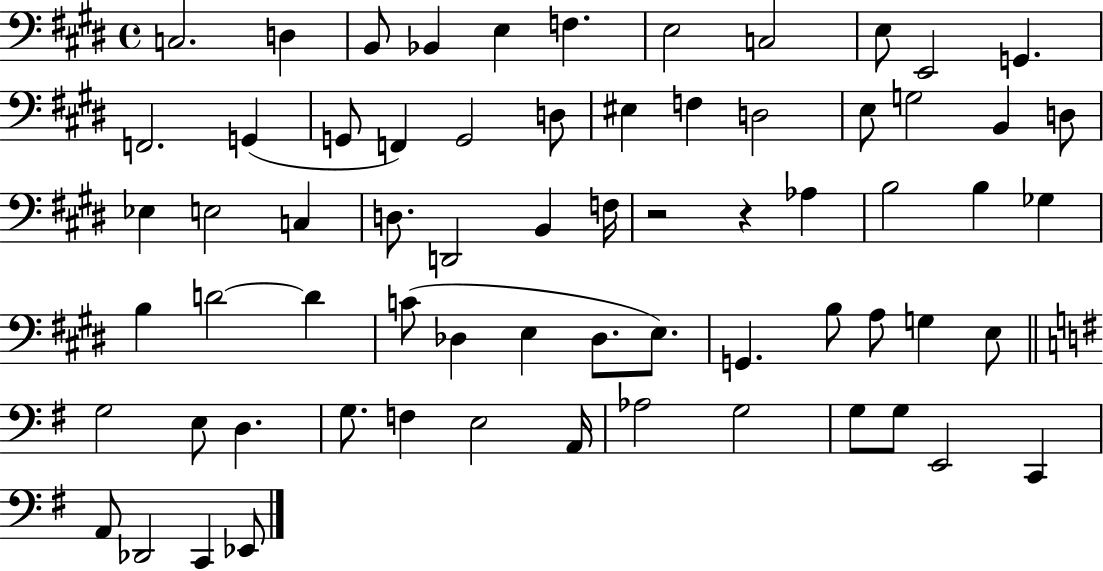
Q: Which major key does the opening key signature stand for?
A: E major